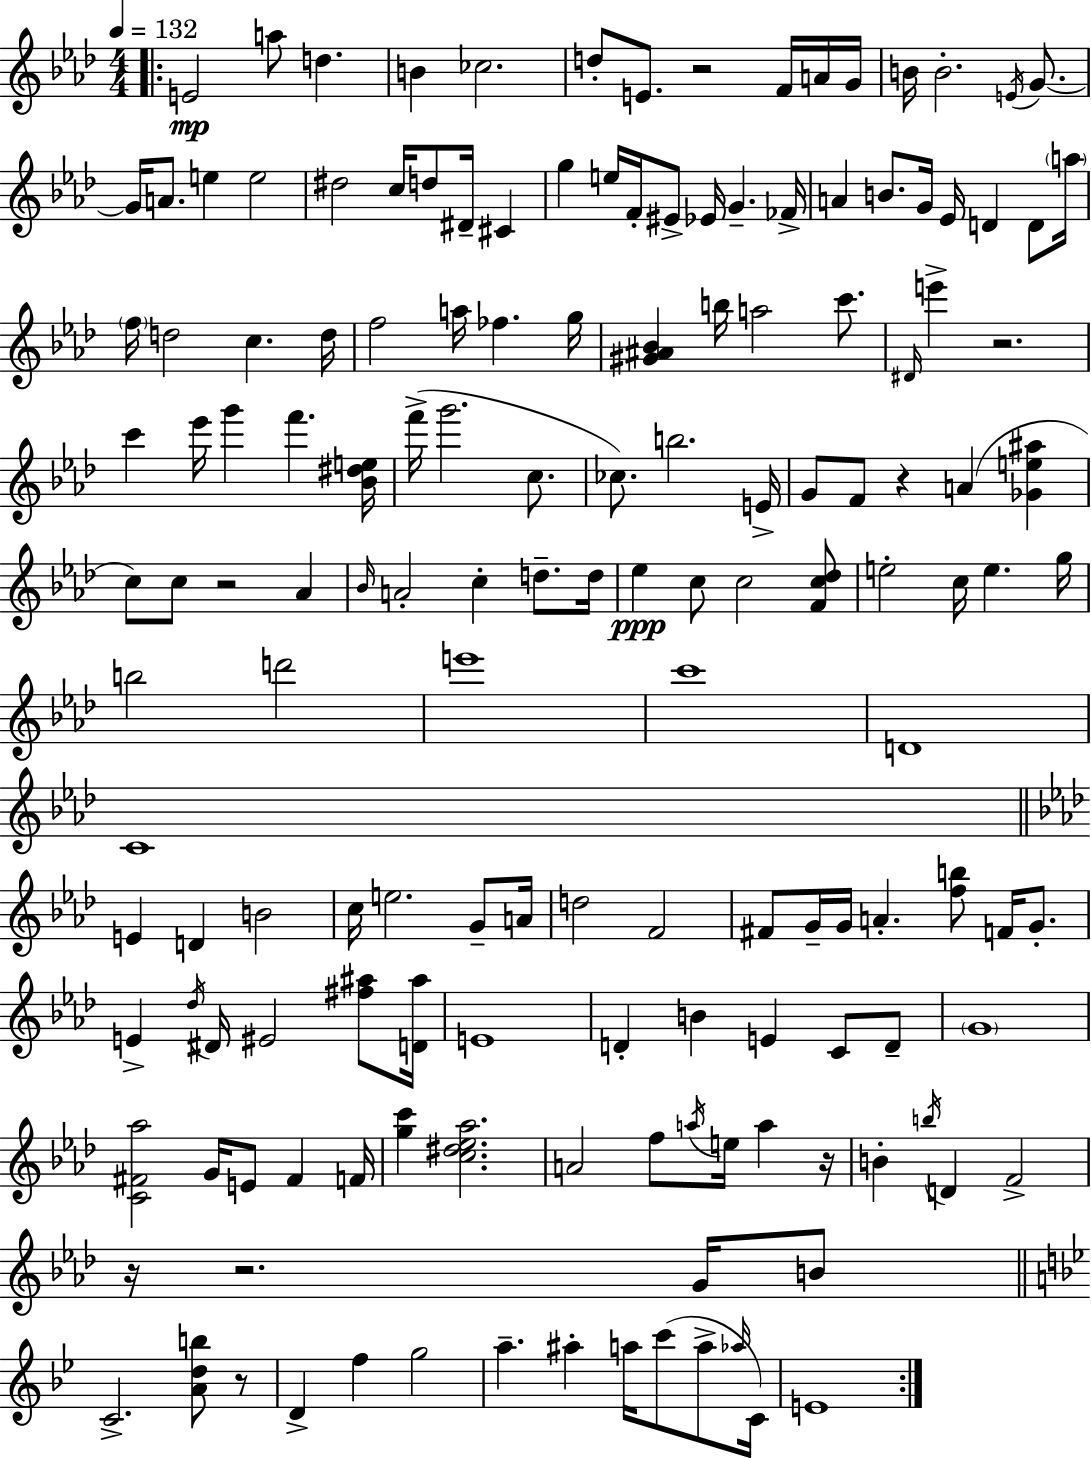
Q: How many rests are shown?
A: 8